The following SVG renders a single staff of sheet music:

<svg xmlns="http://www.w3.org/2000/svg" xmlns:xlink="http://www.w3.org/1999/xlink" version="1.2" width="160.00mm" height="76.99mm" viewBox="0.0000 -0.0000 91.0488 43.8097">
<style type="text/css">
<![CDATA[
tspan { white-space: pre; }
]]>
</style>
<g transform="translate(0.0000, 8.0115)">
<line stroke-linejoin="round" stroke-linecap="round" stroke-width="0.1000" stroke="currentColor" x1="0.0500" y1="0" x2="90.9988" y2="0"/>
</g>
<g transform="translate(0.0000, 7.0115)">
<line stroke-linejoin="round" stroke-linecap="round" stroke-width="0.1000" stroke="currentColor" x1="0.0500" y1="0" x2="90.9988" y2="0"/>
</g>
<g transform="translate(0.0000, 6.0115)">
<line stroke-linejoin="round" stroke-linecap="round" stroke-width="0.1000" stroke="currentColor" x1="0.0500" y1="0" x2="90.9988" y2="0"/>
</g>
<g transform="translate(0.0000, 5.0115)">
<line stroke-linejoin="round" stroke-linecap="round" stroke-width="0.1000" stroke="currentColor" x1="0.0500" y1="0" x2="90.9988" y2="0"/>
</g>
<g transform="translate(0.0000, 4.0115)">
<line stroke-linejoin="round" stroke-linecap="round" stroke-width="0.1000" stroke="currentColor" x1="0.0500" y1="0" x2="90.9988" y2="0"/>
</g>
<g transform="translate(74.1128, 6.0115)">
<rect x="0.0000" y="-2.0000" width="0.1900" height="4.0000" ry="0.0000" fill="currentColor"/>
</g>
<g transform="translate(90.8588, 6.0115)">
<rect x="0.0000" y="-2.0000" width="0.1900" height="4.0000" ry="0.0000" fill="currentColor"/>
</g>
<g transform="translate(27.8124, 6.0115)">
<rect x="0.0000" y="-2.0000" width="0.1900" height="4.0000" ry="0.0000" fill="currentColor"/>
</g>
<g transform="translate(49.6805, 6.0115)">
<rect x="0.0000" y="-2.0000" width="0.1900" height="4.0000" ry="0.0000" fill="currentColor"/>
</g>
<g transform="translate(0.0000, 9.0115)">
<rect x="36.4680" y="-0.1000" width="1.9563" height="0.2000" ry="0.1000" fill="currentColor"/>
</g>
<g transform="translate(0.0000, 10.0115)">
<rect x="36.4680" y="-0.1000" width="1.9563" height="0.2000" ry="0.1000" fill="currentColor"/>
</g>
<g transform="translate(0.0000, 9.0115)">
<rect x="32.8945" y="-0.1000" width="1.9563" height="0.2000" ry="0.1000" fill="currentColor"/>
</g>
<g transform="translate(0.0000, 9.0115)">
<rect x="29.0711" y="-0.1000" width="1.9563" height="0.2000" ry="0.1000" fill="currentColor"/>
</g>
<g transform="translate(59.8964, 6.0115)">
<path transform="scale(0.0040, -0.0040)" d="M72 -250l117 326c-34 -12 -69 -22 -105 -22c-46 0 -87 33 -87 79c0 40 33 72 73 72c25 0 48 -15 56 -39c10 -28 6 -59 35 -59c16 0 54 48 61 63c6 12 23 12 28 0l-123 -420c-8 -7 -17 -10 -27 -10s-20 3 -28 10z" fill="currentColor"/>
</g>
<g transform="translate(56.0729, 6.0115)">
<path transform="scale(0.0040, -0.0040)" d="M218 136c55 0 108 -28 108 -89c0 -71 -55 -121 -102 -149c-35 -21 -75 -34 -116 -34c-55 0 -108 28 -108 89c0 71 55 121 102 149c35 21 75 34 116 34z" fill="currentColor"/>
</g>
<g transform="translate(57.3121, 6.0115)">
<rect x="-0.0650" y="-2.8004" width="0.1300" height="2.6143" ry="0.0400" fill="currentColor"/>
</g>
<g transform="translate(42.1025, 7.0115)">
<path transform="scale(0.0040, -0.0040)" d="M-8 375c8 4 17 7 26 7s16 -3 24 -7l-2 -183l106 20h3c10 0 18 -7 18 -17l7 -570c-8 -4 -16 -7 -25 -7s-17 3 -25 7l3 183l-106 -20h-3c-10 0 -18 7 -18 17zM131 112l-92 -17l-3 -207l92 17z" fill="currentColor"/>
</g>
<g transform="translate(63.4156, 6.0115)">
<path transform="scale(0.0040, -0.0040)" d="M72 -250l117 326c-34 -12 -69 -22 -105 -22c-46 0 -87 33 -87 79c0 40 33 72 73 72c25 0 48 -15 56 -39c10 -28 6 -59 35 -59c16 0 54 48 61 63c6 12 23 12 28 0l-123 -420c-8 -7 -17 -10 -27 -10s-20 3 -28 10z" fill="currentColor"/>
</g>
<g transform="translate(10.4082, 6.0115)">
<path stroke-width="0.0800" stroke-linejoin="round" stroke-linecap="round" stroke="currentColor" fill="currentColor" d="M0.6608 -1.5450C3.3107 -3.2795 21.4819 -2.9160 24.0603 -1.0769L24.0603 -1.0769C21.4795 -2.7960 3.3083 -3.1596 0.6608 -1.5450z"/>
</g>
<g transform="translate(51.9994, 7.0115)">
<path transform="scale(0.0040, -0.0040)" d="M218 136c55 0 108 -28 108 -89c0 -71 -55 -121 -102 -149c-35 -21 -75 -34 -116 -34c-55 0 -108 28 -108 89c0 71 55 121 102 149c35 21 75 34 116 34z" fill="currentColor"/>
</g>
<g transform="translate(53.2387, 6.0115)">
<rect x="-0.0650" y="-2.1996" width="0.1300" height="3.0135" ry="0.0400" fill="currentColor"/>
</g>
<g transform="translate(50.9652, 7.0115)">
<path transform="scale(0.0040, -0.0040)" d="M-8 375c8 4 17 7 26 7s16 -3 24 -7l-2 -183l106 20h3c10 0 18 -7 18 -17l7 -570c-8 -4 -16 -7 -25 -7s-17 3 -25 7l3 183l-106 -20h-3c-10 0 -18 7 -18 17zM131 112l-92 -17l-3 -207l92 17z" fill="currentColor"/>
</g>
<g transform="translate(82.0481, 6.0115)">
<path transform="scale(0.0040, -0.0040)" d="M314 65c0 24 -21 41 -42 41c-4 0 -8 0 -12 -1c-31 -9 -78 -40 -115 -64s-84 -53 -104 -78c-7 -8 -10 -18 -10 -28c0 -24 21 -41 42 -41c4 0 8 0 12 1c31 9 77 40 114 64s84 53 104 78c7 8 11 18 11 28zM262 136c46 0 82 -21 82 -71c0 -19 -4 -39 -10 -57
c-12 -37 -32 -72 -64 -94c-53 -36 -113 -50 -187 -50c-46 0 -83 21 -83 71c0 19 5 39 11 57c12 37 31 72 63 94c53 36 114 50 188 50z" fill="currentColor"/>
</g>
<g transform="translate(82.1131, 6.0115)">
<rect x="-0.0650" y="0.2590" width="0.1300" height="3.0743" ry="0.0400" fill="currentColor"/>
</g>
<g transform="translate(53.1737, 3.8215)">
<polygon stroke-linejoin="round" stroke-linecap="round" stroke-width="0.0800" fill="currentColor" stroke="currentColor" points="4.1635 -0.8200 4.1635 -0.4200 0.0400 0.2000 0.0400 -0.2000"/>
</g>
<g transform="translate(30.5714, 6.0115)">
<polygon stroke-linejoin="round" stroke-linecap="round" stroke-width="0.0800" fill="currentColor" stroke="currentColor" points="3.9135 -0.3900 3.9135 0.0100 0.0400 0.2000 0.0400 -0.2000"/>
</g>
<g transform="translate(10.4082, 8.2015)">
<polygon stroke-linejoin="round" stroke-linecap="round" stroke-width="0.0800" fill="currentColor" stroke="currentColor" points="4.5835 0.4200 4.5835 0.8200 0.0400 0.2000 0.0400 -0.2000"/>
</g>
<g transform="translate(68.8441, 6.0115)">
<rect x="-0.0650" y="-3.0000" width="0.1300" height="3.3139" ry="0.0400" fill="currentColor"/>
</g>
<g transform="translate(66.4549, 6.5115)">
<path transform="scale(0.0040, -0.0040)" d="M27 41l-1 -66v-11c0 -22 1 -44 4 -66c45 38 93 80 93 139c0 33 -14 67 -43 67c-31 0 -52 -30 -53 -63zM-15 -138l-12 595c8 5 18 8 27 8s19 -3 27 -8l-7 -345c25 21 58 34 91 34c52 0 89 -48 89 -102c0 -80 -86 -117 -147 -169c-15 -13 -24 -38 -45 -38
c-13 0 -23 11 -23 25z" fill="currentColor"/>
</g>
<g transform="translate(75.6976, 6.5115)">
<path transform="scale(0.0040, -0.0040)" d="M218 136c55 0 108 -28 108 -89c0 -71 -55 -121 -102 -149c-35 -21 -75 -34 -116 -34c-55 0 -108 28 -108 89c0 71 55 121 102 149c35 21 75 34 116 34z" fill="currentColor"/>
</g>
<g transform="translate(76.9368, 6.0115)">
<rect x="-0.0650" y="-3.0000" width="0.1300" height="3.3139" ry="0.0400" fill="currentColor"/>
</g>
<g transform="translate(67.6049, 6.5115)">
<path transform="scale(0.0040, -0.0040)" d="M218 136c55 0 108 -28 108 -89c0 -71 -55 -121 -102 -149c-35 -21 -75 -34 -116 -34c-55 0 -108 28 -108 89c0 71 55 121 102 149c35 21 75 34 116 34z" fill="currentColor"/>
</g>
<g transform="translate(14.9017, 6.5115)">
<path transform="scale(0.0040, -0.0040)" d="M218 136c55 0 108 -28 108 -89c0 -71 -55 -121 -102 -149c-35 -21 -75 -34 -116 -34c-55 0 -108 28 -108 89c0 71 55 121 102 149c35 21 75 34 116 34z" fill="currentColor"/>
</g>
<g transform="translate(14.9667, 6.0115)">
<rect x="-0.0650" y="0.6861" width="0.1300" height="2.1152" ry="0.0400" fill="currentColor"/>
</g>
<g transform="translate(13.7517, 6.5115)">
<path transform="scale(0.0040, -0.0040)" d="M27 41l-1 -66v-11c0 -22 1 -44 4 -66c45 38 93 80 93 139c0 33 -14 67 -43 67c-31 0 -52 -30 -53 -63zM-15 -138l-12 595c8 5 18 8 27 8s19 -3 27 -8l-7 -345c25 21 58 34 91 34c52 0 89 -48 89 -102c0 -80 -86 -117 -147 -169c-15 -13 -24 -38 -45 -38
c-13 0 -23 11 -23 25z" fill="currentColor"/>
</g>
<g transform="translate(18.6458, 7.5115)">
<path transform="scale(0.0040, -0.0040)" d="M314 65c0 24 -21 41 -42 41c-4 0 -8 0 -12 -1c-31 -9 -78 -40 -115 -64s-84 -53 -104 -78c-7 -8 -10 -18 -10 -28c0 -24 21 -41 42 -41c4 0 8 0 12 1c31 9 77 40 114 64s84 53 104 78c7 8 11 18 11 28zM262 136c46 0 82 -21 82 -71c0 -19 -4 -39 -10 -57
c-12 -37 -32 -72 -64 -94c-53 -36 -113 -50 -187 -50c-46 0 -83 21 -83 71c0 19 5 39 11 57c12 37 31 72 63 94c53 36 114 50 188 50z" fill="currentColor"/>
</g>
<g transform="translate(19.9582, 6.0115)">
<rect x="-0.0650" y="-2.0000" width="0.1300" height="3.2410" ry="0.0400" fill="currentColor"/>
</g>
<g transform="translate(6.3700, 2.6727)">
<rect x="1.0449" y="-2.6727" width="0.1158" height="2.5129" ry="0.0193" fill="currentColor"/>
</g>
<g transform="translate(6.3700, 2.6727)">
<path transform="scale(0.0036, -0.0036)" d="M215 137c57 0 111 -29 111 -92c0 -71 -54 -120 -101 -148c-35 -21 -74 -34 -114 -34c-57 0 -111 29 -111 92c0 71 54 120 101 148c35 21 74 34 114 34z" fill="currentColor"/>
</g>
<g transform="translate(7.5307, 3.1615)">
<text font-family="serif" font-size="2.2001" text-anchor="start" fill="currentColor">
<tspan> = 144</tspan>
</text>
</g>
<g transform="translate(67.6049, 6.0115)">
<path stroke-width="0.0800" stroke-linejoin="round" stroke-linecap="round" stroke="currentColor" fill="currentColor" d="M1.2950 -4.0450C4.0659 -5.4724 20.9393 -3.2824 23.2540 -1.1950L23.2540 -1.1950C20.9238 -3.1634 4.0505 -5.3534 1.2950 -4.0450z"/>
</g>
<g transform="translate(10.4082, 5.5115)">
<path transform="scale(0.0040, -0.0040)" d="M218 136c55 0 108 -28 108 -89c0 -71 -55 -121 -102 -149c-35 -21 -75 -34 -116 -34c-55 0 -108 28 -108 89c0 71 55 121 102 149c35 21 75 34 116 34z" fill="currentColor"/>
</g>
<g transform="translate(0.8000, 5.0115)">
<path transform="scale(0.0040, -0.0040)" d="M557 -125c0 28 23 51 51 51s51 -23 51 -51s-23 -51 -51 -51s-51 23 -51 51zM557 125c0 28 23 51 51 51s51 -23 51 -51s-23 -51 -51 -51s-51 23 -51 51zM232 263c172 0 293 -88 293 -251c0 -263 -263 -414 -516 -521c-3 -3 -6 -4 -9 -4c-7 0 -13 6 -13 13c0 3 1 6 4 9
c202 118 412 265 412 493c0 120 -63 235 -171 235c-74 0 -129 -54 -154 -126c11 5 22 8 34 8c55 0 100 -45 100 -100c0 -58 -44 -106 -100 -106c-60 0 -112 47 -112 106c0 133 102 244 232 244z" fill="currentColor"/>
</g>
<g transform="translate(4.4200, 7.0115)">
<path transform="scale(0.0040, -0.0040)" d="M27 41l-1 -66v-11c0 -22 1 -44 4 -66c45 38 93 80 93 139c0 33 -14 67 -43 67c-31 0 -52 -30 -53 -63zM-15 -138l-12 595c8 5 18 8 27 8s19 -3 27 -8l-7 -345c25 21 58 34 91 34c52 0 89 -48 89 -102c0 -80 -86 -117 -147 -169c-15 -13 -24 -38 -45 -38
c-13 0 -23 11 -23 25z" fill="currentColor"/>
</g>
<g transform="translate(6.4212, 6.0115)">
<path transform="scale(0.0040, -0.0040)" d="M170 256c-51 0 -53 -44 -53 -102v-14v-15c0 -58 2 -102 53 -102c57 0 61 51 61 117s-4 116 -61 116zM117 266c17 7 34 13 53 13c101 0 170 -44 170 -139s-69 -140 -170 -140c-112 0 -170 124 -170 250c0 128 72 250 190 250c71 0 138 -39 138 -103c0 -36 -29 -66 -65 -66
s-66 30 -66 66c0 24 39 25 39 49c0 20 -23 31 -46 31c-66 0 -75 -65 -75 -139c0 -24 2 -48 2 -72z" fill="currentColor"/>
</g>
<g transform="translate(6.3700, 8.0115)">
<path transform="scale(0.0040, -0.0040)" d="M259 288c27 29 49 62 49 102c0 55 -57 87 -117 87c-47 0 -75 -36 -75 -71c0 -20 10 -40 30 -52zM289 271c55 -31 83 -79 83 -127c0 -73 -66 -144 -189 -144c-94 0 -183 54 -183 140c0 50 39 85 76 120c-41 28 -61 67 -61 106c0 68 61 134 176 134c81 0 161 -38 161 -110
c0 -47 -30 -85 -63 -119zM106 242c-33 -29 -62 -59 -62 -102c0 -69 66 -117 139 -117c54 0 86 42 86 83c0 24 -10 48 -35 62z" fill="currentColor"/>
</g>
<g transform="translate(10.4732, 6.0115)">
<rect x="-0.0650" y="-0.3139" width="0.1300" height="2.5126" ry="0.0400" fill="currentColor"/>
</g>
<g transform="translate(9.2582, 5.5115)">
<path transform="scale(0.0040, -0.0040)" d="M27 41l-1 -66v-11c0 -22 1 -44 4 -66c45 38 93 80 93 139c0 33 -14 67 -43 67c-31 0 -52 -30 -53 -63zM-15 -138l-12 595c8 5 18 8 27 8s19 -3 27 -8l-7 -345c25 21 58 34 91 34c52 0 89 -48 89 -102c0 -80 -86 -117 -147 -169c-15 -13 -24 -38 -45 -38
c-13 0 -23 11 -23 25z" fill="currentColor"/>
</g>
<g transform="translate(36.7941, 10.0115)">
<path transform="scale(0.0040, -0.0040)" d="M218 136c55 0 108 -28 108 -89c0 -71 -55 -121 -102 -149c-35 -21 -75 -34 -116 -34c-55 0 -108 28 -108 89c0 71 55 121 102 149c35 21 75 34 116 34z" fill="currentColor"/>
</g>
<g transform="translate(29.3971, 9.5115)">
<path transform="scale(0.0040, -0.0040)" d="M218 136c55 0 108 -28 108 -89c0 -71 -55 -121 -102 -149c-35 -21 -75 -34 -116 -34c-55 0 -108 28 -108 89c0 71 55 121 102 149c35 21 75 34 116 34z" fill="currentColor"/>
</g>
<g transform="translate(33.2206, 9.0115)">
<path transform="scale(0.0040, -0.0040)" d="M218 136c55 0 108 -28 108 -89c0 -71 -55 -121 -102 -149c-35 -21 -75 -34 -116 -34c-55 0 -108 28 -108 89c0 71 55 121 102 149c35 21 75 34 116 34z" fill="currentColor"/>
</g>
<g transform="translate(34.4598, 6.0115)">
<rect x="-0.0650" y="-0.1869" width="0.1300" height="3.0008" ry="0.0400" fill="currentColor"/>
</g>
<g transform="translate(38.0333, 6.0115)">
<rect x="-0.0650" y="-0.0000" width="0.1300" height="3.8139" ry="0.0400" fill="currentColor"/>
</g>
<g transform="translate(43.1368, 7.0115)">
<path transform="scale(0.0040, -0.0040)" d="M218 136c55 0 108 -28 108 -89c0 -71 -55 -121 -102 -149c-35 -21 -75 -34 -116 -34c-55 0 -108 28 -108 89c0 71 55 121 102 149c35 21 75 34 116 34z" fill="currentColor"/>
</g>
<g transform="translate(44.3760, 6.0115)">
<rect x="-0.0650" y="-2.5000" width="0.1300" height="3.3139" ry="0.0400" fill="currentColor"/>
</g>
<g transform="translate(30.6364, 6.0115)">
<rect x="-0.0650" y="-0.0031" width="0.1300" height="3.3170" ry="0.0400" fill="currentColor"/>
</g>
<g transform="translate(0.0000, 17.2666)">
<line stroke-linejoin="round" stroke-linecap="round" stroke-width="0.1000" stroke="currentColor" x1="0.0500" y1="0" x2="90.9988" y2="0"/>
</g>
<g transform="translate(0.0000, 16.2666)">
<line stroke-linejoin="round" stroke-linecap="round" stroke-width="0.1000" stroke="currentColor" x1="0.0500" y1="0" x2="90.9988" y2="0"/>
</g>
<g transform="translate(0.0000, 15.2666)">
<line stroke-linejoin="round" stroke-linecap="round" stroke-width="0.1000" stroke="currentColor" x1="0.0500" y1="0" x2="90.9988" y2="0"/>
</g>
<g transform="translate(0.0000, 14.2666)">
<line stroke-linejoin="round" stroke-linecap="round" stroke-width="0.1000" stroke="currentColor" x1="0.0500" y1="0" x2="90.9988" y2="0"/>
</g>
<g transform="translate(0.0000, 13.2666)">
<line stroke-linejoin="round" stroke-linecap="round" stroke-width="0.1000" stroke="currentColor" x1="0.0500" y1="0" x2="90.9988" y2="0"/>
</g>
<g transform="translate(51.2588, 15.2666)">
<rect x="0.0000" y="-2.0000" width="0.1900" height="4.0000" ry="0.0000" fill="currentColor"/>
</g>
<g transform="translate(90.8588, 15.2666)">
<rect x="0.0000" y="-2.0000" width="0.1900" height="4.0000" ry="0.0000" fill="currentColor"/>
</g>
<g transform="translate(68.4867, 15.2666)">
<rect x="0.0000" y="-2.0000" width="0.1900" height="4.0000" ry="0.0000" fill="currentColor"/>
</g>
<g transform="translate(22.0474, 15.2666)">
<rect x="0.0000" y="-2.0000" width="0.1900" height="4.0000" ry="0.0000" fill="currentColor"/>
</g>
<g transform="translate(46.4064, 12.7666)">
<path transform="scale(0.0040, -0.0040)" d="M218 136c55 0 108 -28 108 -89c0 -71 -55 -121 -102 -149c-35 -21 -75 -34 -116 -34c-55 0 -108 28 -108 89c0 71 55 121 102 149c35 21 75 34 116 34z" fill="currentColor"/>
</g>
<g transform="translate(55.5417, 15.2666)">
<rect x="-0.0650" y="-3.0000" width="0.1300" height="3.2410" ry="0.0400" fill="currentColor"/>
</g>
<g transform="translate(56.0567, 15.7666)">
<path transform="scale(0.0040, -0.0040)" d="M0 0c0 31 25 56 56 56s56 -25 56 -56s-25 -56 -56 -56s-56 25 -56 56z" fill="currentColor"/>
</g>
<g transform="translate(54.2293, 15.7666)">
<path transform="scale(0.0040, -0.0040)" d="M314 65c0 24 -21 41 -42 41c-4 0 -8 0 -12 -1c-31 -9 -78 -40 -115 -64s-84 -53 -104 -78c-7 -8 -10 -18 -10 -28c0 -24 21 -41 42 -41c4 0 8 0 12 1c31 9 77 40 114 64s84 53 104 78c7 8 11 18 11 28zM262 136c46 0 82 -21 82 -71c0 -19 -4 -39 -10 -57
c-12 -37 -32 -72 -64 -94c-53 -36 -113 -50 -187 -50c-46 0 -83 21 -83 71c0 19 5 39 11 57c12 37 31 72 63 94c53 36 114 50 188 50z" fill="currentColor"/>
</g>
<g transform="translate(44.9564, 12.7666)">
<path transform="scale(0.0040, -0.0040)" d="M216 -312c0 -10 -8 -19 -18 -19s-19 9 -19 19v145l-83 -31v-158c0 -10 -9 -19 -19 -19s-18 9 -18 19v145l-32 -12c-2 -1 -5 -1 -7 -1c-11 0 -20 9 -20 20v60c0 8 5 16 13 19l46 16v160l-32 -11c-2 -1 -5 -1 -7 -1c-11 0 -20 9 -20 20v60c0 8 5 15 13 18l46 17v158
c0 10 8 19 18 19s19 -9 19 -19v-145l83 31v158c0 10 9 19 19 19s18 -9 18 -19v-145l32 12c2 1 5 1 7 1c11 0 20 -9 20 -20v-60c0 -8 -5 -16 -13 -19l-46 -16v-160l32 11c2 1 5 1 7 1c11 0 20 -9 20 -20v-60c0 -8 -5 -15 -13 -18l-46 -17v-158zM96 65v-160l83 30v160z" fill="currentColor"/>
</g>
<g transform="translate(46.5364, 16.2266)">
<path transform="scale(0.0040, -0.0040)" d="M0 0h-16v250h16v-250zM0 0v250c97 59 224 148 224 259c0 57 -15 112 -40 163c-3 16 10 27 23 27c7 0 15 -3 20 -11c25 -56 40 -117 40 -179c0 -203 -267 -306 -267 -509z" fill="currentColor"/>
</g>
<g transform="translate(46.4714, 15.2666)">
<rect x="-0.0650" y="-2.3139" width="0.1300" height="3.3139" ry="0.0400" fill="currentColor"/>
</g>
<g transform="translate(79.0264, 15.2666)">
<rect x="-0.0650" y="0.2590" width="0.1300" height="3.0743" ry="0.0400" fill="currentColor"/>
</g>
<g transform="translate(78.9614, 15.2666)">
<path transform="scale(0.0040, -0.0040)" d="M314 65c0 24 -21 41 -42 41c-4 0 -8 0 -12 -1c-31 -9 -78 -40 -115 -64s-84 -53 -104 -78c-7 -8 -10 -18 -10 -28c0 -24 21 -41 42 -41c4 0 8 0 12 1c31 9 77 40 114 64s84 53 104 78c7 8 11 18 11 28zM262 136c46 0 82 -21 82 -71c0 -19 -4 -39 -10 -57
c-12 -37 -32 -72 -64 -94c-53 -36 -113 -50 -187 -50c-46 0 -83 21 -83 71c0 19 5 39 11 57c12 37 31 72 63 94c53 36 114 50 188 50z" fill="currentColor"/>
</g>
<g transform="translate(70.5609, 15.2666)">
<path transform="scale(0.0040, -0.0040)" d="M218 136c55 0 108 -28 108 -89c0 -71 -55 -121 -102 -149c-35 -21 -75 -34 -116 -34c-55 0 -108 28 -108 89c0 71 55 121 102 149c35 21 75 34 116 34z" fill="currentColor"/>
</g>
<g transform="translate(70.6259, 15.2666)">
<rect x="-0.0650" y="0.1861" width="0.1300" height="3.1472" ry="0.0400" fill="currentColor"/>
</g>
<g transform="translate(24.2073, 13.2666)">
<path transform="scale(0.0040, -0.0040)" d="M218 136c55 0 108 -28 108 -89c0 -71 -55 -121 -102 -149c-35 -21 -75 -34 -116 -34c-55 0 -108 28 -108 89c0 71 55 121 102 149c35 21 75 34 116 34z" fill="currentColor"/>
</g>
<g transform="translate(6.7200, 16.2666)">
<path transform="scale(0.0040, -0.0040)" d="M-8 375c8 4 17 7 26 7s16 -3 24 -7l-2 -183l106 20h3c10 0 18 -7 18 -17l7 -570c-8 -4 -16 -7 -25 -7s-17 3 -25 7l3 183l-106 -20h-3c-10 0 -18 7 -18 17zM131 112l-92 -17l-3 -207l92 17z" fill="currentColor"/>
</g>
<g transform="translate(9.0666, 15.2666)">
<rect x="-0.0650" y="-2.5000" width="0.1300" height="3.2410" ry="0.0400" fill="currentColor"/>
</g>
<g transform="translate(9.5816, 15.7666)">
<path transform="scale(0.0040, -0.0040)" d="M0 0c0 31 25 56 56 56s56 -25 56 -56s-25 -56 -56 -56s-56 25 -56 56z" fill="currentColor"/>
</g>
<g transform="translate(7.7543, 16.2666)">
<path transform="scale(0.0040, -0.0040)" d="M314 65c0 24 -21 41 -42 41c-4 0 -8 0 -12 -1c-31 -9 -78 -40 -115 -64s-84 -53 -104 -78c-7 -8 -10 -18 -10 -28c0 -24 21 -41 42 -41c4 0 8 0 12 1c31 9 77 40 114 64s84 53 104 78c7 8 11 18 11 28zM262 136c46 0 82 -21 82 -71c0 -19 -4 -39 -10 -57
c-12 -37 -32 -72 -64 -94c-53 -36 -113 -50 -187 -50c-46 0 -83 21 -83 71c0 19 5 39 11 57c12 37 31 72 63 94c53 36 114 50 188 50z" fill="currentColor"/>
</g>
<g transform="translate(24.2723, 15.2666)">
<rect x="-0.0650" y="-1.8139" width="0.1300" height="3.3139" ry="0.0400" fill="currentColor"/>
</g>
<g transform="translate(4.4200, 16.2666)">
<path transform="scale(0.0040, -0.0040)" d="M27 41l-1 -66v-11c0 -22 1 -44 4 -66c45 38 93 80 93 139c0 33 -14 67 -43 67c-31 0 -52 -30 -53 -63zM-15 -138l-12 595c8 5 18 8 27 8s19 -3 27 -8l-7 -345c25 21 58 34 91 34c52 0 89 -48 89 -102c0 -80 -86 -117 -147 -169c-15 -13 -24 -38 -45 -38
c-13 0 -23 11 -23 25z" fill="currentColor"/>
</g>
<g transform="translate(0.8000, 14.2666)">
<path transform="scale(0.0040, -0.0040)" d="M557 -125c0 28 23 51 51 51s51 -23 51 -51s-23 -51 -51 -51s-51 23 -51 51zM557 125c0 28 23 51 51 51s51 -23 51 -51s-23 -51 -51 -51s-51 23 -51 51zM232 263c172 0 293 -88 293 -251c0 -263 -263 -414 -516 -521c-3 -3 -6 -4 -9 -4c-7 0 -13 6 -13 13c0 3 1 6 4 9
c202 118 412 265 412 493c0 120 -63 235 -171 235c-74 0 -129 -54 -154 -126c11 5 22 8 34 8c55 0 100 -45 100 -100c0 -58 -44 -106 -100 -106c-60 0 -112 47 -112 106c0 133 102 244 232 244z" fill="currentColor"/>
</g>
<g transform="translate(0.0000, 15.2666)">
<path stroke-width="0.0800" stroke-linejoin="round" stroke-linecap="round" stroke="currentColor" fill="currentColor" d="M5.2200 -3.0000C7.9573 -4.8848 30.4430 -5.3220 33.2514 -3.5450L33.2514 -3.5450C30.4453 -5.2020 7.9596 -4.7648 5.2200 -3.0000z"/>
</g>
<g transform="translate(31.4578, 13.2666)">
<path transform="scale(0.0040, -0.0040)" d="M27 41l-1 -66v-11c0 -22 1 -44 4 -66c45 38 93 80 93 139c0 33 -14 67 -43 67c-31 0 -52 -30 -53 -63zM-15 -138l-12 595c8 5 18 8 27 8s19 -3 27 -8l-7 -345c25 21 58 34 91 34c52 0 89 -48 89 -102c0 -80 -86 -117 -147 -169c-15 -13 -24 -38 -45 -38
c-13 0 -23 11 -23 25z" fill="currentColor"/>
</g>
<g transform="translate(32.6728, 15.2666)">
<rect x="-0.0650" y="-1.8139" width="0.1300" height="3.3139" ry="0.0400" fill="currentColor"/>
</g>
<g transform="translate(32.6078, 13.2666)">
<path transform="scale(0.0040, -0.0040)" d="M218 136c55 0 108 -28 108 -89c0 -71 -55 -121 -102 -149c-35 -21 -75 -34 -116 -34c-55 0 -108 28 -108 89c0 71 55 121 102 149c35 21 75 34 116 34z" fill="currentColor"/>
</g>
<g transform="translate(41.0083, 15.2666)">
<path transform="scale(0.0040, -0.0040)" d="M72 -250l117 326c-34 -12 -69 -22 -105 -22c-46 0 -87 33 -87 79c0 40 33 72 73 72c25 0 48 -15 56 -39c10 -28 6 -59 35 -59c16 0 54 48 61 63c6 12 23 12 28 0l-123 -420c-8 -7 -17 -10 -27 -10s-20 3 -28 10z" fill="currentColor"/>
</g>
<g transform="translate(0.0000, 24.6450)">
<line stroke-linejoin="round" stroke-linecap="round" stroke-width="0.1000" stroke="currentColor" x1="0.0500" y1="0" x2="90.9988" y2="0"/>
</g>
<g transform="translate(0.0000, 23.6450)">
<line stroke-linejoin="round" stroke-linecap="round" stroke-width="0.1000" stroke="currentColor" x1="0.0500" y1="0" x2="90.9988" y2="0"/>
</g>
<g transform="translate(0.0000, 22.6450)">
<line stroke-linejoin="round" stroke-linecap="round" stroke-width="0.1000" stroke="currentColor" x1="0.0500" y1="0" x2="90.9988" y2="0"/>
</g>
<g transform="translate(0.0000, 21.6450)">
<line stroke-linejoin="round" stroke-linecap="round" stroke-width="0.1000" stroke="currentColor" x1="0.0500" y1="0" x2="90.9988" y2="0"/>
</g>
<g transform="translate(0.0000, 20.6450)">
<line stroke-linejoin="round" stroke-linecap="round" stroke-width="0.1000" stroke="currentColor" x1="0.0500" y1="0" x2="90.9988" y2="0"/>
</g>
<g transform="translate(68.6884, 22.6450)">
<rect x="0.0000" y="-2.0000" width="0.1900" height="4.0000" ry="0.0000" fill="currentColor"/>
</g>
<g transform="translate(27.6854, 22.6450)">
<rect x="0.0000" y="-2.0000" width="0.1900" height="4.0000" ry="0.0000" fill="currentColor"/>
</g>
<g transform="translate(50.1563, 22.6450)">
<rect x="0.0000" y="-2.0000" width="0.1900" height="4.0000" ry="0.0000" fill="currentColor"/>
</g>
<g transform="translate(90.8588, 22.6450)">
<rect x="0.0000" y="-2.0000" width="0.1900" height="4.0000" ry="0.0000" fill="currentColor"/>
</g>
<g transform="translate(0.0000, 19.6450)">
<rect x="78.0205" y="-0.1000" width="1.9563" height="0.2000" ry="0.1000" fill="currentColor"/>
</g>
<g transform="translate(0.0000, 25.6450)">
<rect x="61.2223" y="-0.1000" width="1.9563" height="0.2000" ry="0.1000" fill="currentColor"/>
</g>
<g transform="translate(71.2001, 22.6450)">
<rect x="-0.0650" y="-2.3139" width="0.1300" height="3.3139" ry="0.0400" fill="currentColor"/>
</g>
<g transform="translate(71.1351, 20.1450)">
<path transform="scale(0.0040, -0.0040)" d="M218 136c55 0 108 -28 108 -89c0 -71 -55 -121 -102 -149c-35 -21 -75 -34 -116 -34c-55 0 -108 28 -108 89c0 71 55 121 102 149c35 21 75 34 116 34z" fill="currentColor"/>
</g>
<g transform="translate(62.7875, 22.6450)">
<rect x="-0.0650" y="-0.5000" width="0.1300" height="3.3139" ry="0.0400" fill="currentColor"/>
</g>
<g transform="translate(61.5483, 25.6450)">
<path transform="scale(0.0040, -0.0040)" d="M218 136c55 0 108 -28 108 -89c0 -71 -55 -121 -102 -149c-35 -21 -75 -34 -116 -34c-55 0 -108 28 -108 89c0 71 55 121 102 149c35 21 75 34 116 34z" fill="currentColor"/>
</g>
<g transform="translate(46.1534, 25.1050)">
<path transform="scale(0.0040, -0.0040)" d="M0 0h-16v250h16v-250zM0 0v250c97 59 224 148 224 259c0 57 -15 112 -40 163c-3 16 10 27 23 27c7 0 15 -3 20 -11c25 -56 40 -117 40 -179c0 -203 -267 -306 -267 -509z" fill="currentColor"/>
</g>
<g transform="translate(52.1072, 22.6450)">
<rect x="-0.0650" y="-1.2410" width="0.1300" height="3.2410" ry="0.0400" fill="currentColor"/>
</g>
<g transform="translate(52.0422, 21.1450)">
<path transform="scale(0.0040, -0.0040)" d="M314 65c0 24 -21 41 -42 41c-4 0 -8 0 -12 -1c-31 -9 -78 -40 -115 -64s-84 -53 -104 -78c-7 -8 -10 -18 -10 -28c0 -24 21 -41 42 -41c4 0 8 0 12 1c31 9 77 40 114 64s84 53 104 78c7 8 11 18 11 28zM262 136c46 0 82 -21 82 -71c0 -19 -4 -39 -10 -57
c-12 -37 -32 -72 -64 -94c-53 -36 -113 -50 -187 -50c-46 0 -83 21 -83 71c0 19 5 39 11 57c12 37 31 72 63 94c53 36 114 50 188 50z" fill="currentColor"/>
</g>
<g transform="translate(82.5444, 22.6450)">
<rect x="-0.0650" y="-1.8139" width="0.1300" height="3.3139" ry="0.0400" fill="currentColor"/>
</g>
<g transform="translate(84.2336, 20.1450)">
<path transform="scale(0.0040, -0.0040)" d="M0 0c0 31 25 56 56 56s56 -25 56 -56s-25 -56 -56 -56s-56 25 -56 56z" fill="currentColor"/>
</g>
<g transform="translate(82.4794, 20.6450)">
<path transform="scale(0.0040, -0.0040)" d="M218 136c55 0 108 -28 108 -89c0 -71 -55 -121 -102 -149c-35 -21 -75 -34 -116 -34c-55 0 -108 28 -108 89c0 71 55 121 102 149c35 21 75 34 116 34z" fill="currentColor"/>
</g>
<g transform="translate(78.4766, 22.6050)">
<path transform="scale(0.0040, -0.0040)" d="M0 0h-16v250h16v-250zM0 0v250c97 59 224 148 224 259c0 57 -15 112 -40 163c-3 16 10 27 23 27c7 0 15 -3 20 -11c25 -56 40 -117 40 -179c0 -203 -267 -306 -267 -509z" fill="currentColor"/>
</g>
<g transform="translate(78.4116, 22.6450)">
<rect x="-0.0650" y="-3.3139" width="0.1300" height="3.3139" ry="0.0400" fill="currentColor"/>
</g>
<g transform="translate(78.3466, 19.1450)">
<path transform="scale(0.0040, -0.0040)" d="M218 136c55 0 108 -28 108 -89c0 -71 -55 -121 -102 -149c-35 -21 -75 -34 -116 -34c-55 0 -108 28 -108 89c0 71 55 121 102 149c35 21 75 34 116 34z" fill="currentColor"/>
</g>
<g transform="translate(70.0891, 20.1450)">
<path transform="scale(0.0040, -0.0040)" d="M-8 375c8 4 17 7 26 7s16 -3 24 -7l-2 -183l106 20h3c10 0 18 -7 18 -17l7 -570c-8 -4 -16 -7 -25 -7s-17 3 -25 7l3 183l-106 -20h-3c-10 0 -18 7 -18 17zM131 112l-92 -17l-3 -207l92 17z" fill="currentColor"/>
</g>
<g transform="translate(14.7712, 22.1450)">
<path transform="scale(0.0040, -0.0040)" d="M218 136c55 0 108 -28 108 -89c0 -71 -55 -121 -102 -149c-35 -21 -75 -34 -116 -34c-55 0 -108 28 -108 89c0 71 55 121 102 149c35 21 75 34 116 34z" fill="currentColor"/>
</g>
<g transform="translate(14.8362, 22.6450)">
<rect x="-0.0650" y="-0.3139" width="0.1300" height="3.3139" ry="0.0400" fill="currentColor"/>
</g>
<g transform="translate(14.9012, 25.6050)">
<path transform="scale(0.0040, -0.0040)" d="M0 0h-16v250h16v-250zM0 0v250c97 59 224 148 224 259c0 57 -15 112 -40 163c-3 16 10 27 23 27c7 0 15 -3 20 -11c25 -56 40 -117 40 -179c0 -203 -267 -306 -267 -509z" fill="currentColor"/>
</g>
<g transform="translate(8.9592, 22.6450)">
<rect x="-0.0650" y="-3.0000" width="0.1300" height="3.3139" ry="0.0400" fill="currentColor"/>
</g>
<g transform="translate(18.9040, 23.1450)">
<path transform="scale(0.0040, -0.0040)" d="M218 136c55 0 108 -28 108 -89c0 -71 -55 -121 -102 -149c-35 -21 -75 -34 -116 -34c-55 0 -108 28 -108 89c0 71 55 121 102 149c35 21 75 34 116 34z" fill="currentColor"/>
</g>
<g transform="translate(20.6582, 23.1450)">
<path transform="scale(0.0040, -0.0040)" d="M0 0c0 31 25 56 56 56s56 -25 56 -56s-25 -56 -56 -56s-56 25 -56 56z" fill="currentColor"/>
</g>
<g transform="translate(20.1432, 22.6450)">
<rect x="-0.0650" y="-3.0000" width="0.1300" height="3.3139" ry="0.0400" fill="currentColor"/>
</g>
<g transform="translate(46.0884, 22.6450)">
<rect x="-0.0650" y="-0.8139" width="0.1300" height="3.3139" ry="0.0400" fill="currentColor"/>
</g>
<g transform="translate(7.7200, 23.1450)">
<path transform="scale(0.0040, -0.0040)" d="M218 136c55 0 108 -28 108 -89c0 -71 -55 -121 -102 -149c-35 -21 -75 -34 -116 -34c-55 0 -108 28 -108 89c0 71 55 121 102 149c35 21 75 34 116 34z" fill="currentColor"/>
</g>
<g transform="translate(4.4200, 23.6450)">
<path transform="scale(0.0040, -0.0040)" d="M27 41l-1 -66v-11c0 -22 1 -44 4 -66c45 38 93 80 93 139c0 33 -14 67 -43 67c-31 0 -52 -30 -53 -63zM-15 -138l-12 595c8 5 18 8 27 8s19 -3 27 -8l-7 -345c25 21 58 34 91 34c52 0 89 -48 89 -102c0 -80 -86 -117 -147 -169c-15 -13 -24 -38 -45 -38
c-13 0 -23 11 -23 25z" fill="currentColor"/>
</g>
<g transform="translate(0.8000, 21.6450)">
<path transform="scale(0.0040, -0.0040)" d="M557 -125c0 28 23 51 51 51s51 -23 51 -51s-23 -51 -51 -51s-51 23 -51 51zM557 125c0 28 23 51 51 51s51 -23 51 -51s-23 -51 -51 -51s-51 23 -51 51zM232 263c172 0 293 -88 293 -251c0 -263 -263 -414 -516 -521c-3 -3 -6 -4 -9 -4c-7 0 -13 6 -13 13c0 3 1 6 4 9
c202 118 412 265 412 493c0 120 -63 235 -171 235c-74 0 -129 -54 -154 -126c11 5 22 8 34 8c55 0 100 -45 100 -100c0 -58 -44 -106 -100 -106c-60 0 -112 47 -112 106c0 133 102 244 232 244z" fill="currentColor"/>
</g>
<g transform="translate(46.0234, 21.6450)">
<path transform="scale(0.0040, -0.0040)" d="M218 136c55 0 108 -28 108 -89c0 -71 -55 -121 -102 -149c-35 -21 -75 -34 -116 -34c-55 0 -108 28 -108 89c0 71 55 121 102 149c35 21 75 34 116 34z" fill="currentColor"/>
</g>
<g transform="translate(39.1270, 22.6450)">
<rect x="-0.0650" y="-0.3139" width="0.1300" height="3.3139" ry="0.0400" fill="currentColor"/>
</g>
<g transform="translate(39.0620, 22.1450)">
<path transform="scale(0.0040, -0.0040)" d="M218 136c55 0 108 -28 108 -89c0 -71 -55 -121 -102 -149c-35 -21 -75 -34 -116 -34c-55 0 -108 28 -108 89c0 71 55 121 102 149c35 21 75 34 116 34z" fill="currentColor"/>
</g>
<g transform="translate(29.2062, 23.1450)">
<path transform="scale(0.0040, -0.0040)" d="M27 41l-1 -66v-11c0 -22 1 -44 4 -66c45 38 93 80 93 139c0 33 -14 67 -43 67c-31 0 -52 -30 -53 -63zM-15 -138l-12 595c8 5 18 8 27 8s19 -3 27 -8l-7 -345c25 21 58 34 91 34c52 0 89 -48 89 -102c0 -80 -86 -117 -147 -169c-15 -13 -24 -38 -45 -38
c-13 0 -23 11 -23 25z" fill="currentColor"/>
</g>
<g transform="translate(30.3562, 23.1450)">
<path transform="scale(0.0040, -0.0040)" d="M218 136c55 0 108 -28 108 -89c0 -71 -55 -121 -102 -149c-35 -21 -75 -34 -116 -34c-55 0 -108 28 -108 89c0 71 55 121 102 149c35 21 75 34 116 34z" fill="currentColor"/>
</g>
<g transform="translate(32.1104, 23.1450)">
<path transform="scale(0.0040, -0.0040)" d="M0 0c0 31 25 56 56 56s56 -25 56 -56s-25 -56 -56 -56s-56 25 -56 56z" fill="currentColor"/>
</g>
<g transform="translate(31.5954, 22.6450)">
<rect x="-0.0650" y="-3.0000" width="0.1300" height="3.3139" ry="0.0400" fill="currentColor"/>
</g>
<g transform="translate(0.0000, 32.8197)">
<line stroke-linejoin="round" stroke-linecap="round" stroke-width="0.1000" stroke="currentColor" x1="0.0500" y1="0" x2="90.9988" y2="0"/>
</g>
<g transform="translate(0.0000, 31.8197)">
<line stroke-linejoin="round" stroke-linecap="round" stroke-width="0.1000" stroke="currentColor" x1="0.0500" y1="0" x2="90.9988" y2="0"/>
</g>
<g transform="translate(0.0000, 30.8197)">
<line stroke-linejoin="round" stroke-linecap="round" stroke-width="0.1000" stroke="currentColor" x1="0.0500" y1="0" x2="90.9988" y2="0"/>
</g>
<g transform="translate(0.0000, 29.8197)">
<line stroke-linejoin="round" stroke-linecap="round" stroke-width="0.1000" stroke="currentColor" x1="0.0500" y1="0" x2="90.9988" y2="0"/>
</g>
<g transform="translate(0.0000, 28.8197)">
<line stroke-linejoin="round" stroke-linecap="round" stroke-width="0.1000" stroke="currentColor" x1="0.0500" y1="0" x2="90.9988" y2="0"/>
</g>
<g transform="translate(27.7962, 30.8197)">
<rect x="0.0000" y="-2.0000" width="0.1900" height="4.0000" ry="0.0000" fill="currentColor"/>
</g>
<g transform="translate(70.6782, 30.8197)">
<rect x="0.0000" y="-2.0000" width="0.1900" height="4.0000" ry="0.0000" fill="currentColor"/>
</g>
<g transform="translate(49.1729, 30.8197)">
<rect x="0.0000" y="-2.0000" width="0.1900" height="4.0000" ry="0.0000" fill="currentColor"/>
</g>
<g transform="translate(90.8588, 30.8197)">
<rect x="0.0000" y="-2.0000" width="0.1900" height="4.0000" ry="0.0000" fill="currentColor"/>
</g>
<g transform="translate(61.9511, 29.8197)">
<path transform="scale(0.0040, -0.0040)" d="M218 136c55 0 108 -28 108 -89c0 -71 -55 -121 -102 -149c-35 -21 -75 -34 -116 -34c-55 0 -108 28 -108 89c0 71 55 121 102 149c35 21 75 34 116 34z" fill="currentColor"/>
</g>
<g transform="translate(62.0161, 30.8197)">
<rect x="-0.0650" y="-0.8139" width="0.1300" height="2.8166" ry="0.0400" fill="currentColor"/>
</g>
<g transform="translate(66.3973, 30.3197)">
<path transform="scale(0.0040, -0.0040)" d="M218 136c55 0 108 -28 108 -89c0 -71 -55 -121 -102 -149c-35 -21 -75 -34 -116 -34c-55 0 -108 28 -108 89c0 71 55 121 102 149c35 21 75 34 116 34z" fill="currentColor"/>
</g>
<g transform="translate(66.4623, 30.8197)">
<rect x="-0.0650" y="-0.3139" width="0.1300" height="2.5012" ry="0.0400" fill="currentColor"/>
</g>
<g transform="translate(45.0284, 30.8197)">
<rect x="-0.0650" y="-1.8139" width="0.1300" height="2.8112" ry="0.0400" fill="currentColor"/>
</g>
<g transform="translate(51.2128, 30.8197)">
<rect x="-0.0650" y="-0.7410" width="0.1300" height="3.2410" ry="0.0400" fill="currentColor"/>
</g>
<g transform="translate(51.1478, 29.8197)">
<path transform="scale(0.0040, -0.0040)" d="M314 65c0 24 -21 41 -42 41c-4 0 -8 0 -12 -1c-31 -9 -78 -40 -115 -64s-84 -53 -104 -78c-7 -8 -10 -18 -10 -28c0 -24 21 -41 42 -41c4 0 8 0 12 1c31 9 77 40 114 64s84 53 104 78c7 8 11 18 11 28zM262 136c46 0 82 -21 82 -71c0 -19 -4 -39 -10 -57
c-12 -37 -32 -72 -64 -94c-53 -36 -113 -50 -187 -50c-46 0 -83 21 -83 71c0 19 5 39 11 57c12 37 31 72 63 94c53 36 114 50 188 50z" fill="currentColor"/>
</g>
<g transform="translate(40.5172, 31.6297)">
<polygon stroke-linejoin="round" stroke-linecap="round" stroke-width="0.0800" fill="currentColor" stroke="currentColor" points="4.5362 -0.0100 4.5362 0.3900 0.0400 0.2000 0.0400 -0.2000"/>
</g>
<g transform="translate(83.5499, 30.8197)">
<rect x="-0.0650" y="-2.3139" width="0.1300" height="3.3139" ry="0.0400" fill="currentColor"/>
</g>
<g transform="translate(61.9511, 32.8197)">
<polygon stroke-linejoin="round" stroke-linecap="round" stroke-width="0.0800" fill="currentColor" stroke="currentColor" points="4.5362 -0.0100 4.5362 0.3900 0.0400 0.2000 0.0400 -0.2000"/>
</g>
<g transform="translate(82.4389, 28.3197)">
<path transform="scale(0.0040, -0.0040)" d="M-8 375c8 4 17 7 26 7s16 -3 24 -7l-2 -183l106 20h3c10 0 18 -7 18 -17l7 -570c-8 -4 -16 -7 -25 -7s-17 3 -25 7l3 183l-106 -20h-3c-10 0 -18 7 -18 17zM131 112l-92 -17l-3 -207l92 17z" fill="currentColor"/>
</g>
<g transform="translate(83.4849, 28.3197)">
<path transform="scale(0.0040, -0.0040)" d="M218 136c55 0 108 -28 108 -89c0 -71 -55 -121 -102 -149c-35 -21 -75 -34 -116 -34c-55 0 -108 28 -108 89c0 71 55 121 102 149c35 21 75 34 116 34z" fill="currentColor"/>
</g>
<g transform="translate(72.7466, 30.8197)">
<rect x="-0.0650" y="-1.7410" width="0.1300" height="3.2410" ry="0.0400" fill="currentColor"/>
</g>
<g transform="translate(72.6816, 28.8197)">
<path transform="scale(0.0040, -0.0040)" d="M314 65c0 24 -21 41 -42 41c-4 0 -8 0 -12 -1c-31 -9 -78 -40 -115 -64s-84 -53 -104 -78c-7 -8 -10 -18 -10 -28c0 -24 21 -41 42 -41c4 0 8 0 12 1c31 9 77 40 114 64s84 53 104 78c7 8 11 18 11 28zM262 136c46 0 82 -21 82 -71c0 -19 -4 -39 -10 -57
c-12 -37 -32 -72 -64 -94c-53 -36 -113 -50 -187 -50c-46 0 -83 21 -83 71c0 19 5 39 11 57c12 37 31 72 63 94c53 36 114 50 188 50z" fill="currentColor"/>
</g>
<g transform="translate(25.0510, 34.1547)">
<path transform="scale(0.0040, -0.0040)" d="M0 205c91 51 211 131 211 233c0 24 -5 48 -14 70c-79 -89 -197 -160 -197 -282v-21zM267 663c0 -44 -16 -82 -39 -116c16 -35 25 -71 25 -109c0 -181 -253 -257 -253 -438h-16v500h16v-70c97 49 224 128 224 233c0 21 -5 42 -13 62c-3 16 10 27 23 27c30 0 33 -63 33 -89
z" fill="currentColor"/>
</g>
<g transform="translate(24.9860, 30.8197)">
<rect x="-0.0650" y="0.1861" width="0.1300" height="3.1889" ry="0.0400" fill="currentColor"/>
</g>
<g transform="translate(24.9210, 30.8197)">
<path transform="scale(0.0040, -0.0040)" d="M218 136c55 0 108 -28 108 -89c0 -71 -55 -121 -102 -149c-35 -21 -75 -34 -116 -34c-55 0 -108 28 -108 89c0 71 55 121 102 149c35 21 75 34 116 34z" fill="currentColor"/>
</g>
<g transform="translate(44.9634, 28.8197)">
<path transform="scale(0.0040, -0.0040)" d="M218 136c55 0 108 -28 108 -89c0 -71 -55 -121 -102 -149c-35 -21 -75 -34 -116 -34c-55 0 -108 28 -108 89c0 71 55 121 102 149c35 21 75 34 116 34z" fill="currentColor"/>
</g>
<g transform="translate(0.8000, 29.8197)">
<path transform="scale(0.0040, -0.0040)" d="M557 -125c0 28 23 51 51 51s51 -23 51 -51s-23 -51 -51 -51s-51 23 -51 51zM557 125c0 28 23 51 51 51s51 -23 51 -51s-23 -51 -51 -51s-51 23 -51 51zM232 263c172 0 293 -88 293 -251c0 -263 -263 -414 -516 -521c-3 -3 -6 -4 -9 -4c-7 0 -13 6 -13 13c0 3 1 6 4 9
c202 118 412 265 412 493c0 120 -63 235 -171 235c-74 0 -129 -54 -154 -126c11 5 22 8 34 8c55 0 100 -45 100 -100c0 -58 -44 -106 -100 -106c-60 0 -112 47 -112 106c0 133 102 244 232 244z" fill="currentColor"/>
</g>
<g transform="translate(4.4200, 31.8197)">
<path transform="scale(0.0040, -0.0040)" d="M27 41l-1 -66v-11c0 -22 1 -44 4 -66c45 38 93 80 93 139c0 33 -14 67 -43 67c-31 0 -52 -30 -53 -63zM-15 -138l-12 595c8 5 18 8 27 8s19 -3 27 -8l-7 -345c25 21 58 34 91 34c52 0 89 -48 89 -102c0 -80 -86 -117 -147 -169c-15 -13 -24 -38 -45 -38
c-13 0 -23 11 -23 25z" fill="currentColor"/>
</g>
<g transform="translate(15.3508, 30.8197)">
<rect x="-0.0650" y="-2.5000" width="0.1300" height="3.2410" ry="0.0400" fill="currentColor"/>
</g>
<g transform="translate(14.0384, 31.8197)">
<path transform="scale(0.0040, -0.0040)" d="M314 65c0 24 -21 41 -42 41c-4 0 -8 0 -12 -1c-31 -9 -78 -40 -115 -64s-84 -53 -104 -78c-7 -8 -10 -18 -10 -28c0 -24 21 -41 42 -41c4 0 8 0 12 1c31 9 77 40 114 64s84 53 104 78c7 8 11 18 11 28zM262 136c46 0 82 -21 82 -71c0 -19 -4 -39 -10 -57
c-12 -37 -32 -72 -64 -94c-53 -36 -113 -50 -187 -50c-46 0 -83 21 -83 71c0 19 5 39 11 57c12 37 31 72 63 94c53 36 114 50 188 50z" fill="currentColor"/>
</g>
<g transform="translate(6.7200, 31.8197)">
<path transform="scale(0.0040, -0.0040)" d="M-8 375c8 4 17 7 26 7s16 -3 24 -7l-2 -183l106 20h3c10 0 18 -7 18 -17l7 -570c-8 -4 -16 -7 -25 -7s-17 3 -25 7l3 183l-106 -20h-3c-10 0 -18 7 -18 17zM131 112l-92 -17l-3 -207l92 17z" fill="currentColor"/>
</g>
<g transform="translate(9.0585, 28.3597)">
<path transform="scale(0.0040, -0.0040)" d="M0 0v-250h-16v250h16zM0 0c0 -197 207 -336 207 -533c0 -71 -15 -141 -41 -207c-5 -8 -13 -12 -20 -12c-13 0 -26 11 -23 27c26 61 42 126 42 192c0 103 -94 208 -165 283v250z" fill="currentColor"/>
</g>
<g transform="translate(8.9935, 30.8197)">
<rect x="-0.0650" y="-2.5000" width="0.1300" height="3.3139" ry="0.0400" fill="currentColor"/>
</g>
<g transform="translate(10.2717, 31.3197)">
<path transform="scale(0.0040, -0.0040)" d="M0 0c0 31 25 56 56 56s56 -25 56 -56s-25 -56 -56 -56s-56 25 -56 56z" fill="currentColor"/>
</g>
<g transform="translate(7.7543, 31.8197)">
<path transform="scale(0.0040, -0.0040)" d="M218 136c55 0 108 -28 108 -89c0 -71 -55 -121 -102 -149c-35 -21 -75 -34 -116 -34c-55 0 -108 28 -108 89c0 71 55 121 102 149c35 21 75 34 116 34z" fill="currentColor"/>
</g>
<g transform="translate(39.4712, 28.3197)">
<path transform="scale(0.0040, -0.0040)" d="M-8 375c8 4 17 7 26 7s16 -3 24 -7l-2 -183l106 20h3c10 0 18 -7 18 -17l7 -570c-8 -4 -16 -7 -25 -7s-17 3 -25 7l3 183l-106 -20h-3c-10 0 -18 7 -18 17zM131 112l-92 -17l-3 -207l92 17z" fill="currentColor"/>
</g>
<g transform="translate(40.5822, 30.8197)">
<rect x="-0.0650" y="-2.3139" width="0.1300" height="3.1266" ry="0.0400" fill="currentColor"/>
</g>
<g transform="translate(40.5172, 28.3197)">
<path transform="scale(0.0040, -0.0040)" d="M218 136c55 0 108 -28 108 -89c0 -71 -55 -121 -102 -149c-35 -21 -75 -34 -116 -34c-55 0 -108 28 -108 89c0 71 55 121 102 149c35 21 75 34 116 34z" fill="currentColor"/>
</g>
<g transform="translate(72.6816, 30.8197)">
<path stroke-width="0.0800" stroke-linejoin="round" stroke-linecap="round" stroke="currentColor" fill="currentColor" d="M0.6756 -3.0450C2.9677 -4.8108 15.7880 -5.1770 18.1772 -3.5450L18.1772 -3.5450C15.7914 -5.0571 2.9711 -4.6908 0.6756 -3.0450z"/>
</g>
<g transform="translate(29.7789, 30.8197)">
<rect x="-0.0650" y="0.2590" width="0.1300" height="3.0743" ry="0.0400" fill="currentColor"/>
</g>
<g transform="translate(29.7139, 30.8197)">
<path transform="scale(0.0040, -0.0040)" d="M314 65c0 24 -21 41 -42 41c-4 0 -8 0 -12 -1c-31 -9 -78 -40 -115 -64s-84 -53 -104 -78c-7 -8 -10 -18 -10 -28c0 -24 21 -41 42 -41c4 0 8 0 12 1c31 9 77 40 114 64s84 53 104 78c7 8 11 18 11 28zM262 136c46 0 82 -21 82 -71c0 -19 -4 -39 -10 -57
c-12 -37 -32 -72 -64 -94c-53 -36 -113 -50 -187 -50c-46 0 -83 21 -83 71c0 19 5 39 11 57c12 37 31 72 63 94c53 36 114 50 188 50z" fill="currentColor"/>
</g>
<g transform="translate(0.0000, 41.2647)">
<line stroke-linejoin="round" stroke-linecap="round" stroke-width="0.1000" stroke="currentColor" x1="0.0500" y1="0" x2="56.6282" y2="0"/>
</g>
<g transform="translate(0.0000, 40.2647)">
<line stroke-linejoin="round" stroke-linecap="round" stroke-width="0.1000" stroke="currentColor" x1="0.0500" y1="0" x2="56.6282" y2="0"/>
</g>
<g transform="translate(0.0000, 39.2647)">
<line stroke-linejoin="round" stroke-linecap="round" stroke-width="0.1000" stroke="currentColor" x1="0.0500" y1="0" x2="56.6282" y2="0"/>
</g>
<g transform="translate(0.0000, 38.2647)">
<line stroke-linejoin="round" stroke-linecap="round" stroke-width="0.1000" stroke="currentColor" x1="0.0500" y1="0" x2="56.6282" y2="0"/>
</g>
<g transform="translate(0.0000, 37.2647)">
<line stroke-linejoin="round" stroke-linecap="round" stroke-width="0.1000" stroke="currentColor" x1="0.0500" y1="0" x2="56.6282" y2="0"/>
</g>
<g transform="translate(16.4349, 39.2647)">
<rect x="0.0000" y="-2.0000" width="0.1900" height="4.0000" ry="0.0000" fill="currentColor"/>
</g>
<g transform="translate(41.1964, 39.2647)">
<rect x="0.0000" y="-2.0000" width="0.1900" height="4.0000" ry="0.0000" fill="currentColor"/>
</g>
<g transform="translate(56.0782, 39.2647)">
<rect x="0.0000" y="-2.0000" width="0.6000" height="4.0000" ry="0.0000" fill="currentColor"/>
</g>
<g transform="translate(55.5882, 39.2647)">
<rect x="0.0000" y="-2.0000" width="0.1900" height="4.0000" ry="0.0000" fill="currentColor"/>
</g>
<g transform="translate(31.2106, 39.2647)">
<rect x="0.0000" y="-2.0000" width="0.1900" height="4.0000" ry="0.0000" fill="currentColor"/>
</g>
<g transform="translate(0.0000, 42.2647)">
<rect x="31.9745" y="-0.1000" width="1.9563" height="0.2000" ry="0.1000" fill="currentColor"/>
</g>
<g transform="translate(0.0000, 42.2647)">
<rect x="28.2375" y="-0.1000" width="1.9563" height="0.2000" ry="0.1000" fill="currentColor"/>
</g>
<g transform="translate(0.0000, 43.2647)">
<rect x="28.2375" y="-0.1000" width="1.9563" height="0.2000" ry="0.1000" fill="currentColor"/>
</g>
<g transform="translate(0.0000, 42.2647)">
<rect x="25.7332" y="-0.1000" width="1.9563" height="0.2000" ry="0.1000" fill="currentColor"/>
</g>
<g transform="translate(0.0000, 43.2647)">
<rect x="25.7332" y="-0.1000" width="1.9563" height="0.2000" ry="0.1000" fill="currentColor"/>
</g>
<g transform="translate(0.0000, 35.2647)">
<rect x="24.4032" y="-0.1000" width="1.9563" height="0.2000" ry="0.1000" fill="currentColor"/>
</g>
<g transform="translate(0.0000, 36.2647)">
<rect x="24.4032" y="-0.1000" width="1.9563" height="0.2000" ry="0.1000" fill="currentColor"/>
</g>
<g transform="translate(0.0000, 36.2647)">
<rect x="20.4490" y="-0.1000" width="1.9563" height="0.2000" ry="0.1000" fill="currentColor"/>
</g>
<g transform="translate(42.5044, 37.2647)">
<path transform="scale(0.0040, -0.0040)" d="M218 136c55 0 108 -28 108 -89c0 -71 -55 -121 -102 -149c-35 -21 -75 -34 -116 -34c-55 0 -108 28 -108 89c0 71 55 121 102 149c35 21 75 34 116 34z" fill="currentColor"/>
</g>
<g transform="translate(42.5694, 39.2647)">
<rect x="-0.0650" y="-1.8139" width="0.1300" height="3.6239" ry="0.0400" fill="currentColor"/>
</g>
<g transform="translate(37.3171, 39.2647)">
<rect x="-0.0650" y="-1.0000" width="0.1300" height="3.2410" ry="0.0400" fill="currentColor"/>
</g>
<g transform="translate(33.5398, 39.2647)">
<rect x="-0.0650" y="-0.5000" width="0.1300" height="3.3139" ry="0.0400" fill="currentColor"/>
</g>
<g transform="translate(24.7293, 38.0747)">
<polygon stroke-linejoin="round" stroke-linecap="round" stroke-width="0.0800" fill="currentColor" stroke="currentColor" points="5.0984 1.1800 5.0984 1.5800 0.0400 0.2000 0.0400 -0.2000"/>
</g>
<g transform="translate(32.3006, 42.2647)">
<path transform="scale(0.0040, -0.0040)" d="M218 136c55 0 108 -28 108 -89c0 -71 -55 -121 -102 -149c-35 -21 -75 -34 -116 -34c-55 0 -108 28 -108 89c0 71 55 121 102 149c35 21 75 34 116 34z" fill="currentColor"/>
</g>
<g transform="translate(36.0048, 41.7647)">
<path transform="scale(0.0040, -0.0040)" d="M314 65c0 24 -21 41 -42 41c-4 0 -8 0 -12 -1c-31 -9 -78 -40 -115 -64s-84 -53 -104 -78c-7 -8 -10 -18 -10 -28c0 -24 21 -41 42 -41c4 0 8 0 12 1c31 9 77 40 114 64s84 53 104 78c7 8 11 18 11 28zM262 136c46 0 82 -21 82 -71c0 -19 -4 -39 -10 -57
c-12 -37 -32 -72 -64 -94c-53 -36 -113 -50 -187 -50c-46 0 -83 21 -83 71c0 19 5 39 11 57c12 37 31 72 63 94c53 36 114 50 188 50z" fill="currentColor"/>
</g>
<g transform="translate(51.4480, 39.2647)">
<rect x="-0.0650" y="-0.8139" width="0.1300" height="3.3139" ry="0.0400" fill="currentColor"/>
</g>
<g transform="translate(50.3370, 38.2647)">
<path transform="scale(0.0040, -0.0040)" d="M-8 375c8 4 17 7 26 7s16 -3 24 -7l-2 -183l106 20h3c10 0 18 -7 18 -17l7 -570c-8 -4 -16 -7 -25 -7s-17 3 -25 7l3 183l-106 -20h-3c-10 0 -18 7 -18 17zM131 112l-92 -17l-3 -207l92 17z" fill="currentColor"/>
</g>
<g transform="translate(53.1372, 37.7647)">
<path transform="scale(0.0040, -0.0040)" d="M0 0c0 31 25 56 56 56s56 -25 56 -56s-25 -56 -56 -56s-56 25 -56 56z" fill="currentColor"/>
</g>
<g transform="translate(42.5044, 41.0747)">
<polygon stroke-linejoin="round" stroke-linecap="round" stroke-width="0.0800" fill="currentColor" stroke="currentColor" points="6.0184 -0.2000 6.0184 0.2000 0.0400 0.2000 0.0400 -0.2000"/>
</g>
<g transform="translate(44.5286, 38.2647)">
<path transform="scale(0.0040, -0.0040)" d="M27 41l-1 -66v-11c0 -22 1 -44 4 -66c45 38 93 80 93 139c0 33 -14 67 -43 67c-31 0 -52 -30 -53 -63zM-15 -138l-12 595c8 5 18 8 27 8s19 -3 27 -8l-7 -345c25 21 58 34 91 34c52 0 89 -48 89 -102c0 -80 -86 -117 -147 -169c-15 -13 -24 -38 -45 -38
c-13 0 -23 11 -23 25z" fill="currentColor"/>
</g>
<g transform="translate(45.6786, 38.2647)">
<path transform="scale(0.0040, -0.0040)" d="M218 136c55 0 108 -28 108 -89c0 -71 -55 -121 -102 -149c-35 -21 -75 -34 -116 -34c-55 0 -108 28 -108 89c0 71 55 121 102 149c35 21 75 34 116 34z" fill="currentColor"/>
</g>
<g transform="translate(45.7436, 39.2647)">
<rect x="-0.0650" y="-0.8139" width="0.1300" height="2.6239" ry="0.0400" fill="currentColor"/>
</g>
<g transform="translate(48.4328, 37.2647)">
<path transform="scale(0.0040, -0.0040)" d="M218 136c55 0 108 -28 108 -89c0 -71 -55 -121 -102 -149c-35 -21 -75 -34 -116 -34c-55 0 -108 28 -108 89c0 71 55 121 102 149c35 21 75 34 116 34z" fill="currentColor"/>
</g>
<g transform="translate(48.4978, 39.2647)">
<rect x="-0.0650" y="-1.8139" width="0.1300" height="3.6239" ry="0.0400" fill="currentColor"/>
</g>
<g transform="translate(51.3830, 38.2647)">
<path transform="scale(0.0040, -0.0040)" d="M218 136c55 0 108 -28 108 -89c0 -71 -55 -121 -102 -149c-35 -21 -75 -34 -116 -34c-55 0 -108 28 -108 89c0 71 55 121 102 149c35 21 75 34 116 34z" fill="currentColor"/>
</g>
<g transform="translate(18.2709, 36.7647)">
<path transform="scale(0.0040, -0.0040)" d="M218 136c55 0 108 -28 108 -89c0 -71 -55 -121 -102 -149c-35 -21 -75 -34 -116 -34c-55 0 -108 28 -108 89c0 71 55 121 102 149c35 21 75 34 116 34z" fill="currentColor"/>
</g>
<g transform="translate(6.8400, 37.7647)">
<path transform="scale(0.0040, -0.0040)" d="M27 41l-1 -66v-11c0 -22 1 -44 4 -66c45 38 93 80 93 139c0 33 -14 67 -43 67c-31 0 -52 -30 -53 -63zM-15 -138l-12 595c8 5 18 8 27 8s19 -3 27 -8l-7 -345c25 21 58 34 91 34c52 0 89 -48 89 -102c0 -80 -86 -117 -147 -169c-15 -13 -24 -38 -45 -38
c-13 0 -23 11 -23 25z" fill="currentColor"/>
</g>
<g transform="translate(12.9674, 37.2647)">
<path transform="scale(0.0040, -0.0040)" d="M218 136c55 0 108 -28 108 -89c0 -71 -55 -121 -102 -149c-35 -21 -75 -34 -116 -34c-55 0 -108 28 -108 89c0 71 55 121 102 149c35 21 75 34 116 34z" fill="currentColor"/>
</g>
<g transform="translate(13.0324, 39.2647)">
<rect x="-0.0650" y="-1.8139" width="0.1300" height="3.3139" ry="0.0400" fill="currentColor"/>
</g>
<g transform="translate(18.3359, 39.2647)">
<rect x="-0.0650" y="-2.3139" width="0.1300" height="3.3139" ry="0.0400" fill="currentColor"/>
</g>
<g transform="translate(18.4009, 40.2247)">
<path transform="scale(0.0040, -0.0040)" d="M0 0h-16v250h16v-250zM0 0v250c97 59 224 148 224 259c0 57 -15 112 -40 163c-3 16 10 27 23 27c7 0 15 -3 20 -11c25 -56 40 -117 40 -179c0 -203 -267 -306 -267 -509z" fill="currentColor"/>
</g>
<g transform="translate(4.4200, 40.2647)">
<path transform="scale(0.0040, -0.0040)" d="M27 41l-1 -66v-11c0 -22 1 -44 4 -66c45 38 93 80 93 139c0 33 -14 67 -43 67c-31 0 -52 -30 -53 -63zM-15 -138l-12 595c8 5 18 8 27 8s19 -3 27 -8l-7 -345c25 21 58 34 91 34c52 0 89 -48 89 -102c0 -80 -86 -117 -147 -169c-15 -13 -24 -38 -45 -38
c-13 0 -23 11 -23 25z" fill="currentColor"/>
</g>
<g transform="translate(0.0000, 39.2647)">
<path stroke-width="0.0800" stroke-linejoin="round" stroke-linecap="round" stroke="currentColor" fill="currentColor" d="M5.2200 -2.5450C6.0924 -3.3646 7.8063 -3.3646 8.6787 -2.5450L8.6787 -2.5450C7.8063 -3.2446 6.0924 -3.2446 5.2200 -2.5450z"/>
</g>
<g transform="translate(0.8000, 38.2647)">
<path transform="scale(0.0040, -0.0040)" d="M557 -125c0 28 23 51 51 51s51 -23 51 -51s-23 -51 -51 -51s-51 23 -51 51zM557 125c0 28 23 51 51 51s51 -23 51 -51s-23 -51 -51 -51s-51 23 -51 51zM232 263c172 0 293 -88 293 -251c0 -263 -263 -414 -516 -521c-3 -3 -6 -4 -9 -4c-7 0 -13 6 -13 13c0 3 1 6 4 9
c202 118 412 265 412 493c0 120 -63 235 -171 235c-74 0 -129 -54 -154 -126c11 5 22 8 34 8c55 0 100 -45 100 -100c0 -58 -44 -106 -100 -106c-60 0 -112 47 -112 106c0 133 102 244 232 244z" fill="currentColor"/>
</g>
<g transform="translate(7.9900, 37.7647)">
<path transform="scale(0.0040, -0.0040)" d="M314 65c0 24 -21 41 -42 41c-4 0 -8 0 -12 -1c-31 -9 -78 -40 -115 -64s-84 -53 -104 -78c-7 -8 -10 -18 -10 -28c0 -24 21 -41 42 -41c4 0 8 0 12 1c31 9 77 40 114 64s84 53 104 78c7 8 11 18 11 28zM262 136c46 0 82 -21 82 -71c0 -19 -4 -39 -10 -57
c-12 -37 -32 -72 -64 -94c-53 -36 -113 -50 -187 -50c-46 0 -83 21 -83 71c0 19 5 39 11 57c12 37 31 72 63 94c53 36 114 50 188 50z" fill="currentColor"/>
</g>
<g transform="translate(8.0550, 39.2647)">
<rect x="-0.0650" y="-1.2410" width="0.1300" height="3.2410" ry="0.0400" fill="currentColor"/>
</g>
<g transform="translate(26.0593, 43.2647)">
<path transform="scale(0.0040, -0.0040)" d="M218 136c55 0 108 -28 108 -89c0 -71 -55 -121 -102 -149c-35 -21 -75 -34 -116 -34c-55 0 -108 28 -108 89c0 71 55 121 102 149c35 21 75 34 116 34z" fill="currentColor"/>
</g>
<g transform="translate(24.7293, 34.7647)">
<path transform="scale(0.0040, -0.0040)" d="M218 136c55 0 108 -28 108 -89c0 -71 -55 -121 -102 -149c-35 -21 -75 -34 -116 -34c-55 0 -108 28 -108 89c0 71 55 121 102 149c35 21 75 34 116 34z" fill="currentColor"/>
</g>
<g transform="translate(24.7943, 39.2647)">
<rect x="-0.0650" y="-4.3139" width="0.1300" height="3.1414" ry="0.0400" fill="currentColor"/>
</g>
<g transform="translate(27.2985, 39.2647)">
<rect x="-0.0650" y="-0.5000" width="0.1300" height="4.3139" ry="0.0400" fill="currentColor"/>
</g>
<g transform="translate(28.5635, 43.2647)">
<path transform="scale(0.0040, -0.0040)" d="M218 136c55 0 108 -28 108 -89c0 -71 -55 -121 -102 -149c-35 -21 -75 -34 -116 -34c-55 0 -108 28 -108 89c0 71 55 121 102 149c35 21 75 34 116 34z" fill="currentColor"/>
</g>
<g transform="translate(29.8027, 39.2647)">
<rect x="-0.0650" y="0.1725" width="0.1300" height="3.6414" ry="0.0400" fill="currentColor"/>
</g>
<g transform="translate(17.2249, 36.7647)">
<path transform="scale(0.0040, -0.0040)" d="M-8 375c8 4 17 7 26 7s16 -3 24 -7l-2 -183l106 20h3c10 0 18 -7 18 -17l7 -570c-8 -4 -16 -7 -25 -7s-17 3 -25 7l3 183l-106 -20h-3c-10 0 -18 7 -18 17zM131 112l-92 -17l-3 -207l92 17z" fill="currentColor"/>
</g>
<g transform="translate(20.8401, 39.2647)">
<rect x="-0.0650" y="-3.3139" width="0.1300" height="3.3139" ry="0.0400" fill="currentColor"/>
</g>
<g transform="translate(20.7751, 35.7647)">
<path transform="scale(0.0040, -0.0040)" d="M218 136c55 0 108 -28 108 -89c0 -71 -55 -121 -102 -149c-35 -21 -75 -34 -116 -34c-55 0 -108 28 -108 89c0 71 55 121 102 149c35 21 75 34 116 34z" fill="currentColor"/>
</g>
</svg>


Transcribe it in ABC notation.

X:1
T:
M:6/8
L:1/8
Q:1/4=144
K:F clef=bass
(_E, _C, A,,4 | D,, E,,) C,,2 =B,,2 | =B,, D, z z (_C,2 | C,2 D,4 |
=B,,6 | A,2 _A,2) z ^B, | C,6 | D,2 D,4 |
C,2 E, C,3 | _C,3 E,2 F, | G,4 E,,2 | =B,2 D A,3 |
=B,,3/2 =B,,4 D,/2 | D,4 =B, A, | F,4 F, E, | (A,4 =B,2 |
_G,4) A,2 | =B, D2 F C,, C,, | E,,2 F,,4 | A, _F, A, =F,3 |]